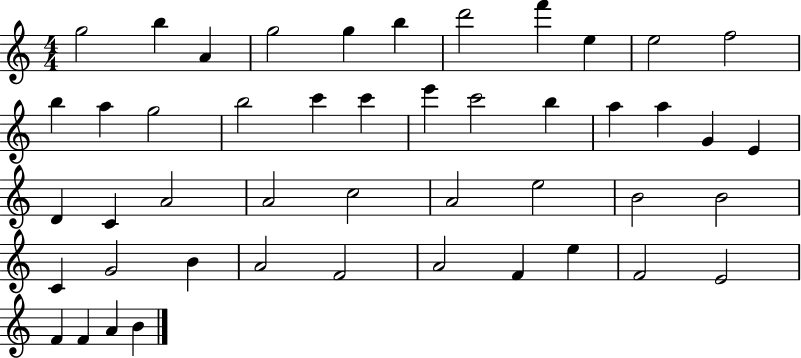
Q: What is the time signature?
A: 4/4